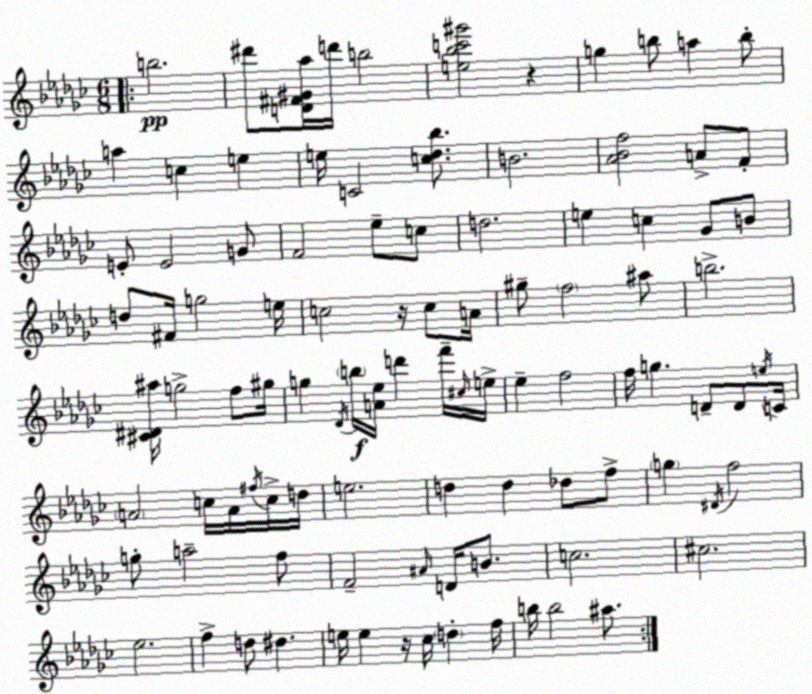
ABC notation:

X:1
T:
M:6/8
L:1/8
K:Ebm
|: !pp!=b6 | ^d' [=D^F^Ga]/2 =d'/2 =b4 | [=eb=c'^g']4 z2 | =g2 =b =a2 .=b |
=a2 =c2 =e2 | =e/2 =C4 [=cdb]3/2 | =B6 | [ABf]4 !accent!=A .F |
.=E =E4 =G | F4 !tenuto!e =c | =d6 | =e2 =c2 G =B |
=d ^F/2 =g4 =e/2 | =c4 z/2 =c =A/2 | !tenuto!^g f4 ^a | !accent!=b6 |
[^C^D^a]/2 !accent!=g4 f ^g/2 | =g2 {/D/2} !f!=b/2 [=Ae]/2 =d'2 !tenuto!f'/2 {^c/2} !accent!=e/2 | !tenuto!e2 f4 | f/2 =g3 !tenuto!=D =D {/=e/2} =C/2 |
=A4 =c/2 =A/2 {/^f/2} !accent!=c/2 =d/2 | =e6 | =d2 =d2 _d !accent!f | =g2 {/^D/2} f4 |
.=g !tenuto!=a4 f | !tenuto!F4 {^A/2} =D/2 =B3/2 | =c6 | ^c6 |
e6 | !accent!f2 =d ^d3 | =e/2 =e2 z/2 c/2 .=d2 f/2 | =b/2 =b4 ^a3/2 :|